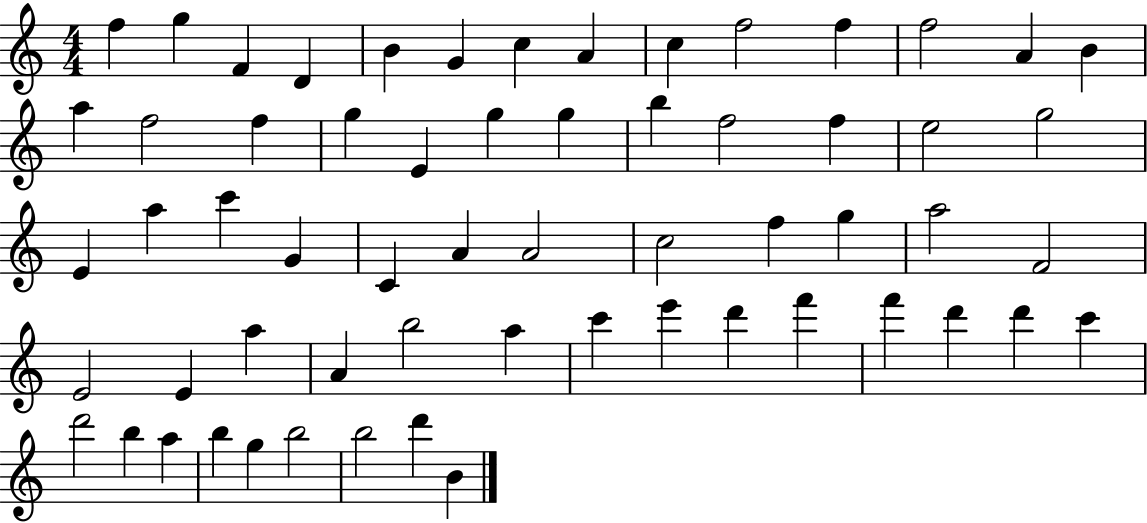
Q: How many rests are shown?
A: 0